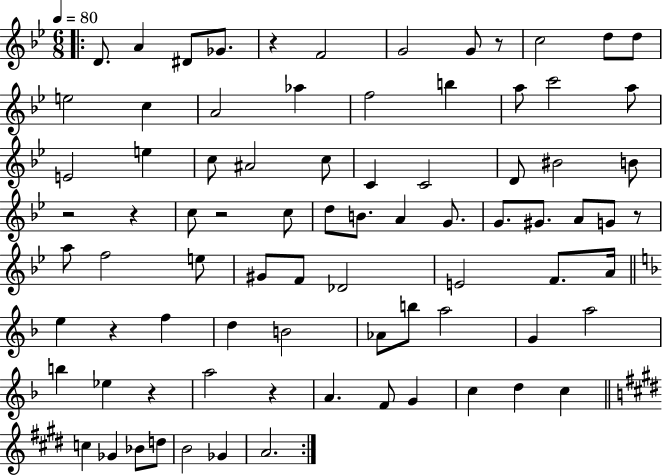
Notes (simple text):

D4/e. A4/q D#4/e Gb4/e. R/q F4/h G4/h G4/e R/e C5/h D5/e D5/e E5/h C5/q A4/h Ab5/q F5/h B5/q A5/e C6/h A5/e E4/h E5/q C5/e A#4/h C5/e C4/q C4/h D4/e B#4/h B4/e R/h R/q C5/e R/h C5/e D5/e B4/e. A4/q G4/e. G4/e. G#4/e. A4/e G4/e R/e A5/e F5/h E5/e G#4/e F4/e Db4/h E4/h F4/e. A4/s E5/q R/q F5/q D5/q B4/h Ab4/e B5/e A5/h G4/q A5/h B5/q Eb5/q R/q A5/h R/q A4/q. F4/e G4/q C5/q D5/q C5/q C5/q Gb4/q Bb4/e D5/e B4/h Gb4/q A4/h.